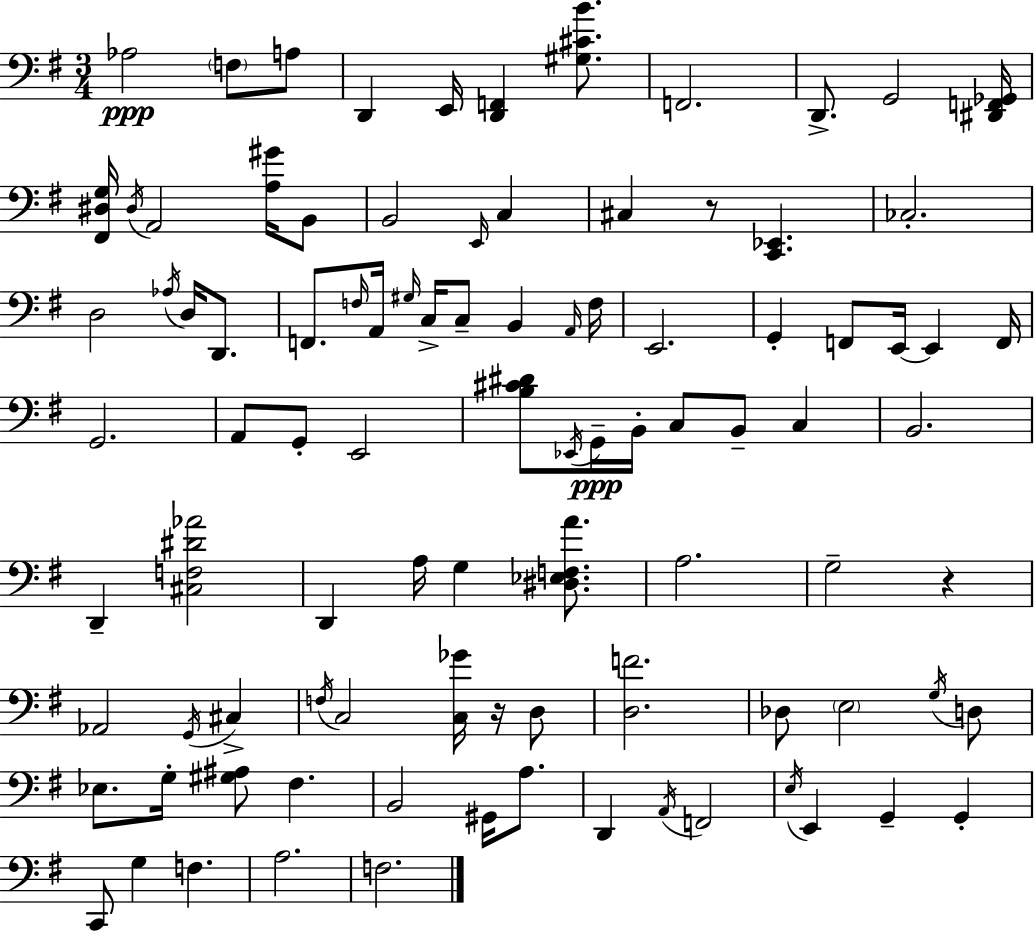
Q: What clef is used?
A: bass